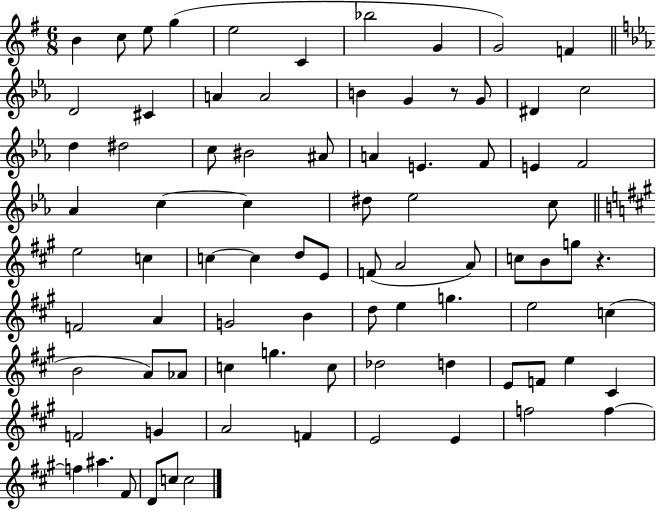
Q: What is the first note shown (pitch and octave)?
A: B4